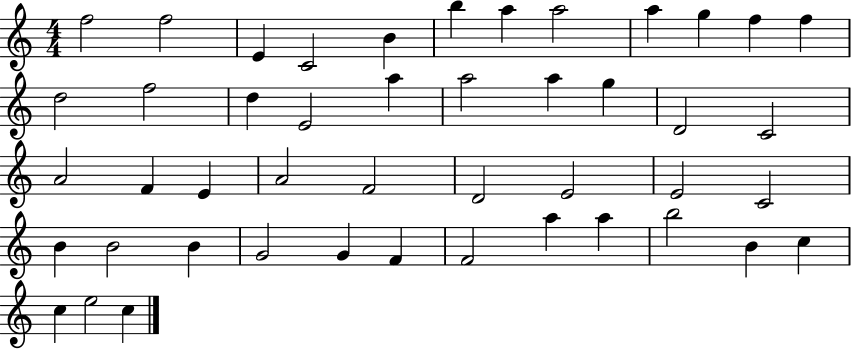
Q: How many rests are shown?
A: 0